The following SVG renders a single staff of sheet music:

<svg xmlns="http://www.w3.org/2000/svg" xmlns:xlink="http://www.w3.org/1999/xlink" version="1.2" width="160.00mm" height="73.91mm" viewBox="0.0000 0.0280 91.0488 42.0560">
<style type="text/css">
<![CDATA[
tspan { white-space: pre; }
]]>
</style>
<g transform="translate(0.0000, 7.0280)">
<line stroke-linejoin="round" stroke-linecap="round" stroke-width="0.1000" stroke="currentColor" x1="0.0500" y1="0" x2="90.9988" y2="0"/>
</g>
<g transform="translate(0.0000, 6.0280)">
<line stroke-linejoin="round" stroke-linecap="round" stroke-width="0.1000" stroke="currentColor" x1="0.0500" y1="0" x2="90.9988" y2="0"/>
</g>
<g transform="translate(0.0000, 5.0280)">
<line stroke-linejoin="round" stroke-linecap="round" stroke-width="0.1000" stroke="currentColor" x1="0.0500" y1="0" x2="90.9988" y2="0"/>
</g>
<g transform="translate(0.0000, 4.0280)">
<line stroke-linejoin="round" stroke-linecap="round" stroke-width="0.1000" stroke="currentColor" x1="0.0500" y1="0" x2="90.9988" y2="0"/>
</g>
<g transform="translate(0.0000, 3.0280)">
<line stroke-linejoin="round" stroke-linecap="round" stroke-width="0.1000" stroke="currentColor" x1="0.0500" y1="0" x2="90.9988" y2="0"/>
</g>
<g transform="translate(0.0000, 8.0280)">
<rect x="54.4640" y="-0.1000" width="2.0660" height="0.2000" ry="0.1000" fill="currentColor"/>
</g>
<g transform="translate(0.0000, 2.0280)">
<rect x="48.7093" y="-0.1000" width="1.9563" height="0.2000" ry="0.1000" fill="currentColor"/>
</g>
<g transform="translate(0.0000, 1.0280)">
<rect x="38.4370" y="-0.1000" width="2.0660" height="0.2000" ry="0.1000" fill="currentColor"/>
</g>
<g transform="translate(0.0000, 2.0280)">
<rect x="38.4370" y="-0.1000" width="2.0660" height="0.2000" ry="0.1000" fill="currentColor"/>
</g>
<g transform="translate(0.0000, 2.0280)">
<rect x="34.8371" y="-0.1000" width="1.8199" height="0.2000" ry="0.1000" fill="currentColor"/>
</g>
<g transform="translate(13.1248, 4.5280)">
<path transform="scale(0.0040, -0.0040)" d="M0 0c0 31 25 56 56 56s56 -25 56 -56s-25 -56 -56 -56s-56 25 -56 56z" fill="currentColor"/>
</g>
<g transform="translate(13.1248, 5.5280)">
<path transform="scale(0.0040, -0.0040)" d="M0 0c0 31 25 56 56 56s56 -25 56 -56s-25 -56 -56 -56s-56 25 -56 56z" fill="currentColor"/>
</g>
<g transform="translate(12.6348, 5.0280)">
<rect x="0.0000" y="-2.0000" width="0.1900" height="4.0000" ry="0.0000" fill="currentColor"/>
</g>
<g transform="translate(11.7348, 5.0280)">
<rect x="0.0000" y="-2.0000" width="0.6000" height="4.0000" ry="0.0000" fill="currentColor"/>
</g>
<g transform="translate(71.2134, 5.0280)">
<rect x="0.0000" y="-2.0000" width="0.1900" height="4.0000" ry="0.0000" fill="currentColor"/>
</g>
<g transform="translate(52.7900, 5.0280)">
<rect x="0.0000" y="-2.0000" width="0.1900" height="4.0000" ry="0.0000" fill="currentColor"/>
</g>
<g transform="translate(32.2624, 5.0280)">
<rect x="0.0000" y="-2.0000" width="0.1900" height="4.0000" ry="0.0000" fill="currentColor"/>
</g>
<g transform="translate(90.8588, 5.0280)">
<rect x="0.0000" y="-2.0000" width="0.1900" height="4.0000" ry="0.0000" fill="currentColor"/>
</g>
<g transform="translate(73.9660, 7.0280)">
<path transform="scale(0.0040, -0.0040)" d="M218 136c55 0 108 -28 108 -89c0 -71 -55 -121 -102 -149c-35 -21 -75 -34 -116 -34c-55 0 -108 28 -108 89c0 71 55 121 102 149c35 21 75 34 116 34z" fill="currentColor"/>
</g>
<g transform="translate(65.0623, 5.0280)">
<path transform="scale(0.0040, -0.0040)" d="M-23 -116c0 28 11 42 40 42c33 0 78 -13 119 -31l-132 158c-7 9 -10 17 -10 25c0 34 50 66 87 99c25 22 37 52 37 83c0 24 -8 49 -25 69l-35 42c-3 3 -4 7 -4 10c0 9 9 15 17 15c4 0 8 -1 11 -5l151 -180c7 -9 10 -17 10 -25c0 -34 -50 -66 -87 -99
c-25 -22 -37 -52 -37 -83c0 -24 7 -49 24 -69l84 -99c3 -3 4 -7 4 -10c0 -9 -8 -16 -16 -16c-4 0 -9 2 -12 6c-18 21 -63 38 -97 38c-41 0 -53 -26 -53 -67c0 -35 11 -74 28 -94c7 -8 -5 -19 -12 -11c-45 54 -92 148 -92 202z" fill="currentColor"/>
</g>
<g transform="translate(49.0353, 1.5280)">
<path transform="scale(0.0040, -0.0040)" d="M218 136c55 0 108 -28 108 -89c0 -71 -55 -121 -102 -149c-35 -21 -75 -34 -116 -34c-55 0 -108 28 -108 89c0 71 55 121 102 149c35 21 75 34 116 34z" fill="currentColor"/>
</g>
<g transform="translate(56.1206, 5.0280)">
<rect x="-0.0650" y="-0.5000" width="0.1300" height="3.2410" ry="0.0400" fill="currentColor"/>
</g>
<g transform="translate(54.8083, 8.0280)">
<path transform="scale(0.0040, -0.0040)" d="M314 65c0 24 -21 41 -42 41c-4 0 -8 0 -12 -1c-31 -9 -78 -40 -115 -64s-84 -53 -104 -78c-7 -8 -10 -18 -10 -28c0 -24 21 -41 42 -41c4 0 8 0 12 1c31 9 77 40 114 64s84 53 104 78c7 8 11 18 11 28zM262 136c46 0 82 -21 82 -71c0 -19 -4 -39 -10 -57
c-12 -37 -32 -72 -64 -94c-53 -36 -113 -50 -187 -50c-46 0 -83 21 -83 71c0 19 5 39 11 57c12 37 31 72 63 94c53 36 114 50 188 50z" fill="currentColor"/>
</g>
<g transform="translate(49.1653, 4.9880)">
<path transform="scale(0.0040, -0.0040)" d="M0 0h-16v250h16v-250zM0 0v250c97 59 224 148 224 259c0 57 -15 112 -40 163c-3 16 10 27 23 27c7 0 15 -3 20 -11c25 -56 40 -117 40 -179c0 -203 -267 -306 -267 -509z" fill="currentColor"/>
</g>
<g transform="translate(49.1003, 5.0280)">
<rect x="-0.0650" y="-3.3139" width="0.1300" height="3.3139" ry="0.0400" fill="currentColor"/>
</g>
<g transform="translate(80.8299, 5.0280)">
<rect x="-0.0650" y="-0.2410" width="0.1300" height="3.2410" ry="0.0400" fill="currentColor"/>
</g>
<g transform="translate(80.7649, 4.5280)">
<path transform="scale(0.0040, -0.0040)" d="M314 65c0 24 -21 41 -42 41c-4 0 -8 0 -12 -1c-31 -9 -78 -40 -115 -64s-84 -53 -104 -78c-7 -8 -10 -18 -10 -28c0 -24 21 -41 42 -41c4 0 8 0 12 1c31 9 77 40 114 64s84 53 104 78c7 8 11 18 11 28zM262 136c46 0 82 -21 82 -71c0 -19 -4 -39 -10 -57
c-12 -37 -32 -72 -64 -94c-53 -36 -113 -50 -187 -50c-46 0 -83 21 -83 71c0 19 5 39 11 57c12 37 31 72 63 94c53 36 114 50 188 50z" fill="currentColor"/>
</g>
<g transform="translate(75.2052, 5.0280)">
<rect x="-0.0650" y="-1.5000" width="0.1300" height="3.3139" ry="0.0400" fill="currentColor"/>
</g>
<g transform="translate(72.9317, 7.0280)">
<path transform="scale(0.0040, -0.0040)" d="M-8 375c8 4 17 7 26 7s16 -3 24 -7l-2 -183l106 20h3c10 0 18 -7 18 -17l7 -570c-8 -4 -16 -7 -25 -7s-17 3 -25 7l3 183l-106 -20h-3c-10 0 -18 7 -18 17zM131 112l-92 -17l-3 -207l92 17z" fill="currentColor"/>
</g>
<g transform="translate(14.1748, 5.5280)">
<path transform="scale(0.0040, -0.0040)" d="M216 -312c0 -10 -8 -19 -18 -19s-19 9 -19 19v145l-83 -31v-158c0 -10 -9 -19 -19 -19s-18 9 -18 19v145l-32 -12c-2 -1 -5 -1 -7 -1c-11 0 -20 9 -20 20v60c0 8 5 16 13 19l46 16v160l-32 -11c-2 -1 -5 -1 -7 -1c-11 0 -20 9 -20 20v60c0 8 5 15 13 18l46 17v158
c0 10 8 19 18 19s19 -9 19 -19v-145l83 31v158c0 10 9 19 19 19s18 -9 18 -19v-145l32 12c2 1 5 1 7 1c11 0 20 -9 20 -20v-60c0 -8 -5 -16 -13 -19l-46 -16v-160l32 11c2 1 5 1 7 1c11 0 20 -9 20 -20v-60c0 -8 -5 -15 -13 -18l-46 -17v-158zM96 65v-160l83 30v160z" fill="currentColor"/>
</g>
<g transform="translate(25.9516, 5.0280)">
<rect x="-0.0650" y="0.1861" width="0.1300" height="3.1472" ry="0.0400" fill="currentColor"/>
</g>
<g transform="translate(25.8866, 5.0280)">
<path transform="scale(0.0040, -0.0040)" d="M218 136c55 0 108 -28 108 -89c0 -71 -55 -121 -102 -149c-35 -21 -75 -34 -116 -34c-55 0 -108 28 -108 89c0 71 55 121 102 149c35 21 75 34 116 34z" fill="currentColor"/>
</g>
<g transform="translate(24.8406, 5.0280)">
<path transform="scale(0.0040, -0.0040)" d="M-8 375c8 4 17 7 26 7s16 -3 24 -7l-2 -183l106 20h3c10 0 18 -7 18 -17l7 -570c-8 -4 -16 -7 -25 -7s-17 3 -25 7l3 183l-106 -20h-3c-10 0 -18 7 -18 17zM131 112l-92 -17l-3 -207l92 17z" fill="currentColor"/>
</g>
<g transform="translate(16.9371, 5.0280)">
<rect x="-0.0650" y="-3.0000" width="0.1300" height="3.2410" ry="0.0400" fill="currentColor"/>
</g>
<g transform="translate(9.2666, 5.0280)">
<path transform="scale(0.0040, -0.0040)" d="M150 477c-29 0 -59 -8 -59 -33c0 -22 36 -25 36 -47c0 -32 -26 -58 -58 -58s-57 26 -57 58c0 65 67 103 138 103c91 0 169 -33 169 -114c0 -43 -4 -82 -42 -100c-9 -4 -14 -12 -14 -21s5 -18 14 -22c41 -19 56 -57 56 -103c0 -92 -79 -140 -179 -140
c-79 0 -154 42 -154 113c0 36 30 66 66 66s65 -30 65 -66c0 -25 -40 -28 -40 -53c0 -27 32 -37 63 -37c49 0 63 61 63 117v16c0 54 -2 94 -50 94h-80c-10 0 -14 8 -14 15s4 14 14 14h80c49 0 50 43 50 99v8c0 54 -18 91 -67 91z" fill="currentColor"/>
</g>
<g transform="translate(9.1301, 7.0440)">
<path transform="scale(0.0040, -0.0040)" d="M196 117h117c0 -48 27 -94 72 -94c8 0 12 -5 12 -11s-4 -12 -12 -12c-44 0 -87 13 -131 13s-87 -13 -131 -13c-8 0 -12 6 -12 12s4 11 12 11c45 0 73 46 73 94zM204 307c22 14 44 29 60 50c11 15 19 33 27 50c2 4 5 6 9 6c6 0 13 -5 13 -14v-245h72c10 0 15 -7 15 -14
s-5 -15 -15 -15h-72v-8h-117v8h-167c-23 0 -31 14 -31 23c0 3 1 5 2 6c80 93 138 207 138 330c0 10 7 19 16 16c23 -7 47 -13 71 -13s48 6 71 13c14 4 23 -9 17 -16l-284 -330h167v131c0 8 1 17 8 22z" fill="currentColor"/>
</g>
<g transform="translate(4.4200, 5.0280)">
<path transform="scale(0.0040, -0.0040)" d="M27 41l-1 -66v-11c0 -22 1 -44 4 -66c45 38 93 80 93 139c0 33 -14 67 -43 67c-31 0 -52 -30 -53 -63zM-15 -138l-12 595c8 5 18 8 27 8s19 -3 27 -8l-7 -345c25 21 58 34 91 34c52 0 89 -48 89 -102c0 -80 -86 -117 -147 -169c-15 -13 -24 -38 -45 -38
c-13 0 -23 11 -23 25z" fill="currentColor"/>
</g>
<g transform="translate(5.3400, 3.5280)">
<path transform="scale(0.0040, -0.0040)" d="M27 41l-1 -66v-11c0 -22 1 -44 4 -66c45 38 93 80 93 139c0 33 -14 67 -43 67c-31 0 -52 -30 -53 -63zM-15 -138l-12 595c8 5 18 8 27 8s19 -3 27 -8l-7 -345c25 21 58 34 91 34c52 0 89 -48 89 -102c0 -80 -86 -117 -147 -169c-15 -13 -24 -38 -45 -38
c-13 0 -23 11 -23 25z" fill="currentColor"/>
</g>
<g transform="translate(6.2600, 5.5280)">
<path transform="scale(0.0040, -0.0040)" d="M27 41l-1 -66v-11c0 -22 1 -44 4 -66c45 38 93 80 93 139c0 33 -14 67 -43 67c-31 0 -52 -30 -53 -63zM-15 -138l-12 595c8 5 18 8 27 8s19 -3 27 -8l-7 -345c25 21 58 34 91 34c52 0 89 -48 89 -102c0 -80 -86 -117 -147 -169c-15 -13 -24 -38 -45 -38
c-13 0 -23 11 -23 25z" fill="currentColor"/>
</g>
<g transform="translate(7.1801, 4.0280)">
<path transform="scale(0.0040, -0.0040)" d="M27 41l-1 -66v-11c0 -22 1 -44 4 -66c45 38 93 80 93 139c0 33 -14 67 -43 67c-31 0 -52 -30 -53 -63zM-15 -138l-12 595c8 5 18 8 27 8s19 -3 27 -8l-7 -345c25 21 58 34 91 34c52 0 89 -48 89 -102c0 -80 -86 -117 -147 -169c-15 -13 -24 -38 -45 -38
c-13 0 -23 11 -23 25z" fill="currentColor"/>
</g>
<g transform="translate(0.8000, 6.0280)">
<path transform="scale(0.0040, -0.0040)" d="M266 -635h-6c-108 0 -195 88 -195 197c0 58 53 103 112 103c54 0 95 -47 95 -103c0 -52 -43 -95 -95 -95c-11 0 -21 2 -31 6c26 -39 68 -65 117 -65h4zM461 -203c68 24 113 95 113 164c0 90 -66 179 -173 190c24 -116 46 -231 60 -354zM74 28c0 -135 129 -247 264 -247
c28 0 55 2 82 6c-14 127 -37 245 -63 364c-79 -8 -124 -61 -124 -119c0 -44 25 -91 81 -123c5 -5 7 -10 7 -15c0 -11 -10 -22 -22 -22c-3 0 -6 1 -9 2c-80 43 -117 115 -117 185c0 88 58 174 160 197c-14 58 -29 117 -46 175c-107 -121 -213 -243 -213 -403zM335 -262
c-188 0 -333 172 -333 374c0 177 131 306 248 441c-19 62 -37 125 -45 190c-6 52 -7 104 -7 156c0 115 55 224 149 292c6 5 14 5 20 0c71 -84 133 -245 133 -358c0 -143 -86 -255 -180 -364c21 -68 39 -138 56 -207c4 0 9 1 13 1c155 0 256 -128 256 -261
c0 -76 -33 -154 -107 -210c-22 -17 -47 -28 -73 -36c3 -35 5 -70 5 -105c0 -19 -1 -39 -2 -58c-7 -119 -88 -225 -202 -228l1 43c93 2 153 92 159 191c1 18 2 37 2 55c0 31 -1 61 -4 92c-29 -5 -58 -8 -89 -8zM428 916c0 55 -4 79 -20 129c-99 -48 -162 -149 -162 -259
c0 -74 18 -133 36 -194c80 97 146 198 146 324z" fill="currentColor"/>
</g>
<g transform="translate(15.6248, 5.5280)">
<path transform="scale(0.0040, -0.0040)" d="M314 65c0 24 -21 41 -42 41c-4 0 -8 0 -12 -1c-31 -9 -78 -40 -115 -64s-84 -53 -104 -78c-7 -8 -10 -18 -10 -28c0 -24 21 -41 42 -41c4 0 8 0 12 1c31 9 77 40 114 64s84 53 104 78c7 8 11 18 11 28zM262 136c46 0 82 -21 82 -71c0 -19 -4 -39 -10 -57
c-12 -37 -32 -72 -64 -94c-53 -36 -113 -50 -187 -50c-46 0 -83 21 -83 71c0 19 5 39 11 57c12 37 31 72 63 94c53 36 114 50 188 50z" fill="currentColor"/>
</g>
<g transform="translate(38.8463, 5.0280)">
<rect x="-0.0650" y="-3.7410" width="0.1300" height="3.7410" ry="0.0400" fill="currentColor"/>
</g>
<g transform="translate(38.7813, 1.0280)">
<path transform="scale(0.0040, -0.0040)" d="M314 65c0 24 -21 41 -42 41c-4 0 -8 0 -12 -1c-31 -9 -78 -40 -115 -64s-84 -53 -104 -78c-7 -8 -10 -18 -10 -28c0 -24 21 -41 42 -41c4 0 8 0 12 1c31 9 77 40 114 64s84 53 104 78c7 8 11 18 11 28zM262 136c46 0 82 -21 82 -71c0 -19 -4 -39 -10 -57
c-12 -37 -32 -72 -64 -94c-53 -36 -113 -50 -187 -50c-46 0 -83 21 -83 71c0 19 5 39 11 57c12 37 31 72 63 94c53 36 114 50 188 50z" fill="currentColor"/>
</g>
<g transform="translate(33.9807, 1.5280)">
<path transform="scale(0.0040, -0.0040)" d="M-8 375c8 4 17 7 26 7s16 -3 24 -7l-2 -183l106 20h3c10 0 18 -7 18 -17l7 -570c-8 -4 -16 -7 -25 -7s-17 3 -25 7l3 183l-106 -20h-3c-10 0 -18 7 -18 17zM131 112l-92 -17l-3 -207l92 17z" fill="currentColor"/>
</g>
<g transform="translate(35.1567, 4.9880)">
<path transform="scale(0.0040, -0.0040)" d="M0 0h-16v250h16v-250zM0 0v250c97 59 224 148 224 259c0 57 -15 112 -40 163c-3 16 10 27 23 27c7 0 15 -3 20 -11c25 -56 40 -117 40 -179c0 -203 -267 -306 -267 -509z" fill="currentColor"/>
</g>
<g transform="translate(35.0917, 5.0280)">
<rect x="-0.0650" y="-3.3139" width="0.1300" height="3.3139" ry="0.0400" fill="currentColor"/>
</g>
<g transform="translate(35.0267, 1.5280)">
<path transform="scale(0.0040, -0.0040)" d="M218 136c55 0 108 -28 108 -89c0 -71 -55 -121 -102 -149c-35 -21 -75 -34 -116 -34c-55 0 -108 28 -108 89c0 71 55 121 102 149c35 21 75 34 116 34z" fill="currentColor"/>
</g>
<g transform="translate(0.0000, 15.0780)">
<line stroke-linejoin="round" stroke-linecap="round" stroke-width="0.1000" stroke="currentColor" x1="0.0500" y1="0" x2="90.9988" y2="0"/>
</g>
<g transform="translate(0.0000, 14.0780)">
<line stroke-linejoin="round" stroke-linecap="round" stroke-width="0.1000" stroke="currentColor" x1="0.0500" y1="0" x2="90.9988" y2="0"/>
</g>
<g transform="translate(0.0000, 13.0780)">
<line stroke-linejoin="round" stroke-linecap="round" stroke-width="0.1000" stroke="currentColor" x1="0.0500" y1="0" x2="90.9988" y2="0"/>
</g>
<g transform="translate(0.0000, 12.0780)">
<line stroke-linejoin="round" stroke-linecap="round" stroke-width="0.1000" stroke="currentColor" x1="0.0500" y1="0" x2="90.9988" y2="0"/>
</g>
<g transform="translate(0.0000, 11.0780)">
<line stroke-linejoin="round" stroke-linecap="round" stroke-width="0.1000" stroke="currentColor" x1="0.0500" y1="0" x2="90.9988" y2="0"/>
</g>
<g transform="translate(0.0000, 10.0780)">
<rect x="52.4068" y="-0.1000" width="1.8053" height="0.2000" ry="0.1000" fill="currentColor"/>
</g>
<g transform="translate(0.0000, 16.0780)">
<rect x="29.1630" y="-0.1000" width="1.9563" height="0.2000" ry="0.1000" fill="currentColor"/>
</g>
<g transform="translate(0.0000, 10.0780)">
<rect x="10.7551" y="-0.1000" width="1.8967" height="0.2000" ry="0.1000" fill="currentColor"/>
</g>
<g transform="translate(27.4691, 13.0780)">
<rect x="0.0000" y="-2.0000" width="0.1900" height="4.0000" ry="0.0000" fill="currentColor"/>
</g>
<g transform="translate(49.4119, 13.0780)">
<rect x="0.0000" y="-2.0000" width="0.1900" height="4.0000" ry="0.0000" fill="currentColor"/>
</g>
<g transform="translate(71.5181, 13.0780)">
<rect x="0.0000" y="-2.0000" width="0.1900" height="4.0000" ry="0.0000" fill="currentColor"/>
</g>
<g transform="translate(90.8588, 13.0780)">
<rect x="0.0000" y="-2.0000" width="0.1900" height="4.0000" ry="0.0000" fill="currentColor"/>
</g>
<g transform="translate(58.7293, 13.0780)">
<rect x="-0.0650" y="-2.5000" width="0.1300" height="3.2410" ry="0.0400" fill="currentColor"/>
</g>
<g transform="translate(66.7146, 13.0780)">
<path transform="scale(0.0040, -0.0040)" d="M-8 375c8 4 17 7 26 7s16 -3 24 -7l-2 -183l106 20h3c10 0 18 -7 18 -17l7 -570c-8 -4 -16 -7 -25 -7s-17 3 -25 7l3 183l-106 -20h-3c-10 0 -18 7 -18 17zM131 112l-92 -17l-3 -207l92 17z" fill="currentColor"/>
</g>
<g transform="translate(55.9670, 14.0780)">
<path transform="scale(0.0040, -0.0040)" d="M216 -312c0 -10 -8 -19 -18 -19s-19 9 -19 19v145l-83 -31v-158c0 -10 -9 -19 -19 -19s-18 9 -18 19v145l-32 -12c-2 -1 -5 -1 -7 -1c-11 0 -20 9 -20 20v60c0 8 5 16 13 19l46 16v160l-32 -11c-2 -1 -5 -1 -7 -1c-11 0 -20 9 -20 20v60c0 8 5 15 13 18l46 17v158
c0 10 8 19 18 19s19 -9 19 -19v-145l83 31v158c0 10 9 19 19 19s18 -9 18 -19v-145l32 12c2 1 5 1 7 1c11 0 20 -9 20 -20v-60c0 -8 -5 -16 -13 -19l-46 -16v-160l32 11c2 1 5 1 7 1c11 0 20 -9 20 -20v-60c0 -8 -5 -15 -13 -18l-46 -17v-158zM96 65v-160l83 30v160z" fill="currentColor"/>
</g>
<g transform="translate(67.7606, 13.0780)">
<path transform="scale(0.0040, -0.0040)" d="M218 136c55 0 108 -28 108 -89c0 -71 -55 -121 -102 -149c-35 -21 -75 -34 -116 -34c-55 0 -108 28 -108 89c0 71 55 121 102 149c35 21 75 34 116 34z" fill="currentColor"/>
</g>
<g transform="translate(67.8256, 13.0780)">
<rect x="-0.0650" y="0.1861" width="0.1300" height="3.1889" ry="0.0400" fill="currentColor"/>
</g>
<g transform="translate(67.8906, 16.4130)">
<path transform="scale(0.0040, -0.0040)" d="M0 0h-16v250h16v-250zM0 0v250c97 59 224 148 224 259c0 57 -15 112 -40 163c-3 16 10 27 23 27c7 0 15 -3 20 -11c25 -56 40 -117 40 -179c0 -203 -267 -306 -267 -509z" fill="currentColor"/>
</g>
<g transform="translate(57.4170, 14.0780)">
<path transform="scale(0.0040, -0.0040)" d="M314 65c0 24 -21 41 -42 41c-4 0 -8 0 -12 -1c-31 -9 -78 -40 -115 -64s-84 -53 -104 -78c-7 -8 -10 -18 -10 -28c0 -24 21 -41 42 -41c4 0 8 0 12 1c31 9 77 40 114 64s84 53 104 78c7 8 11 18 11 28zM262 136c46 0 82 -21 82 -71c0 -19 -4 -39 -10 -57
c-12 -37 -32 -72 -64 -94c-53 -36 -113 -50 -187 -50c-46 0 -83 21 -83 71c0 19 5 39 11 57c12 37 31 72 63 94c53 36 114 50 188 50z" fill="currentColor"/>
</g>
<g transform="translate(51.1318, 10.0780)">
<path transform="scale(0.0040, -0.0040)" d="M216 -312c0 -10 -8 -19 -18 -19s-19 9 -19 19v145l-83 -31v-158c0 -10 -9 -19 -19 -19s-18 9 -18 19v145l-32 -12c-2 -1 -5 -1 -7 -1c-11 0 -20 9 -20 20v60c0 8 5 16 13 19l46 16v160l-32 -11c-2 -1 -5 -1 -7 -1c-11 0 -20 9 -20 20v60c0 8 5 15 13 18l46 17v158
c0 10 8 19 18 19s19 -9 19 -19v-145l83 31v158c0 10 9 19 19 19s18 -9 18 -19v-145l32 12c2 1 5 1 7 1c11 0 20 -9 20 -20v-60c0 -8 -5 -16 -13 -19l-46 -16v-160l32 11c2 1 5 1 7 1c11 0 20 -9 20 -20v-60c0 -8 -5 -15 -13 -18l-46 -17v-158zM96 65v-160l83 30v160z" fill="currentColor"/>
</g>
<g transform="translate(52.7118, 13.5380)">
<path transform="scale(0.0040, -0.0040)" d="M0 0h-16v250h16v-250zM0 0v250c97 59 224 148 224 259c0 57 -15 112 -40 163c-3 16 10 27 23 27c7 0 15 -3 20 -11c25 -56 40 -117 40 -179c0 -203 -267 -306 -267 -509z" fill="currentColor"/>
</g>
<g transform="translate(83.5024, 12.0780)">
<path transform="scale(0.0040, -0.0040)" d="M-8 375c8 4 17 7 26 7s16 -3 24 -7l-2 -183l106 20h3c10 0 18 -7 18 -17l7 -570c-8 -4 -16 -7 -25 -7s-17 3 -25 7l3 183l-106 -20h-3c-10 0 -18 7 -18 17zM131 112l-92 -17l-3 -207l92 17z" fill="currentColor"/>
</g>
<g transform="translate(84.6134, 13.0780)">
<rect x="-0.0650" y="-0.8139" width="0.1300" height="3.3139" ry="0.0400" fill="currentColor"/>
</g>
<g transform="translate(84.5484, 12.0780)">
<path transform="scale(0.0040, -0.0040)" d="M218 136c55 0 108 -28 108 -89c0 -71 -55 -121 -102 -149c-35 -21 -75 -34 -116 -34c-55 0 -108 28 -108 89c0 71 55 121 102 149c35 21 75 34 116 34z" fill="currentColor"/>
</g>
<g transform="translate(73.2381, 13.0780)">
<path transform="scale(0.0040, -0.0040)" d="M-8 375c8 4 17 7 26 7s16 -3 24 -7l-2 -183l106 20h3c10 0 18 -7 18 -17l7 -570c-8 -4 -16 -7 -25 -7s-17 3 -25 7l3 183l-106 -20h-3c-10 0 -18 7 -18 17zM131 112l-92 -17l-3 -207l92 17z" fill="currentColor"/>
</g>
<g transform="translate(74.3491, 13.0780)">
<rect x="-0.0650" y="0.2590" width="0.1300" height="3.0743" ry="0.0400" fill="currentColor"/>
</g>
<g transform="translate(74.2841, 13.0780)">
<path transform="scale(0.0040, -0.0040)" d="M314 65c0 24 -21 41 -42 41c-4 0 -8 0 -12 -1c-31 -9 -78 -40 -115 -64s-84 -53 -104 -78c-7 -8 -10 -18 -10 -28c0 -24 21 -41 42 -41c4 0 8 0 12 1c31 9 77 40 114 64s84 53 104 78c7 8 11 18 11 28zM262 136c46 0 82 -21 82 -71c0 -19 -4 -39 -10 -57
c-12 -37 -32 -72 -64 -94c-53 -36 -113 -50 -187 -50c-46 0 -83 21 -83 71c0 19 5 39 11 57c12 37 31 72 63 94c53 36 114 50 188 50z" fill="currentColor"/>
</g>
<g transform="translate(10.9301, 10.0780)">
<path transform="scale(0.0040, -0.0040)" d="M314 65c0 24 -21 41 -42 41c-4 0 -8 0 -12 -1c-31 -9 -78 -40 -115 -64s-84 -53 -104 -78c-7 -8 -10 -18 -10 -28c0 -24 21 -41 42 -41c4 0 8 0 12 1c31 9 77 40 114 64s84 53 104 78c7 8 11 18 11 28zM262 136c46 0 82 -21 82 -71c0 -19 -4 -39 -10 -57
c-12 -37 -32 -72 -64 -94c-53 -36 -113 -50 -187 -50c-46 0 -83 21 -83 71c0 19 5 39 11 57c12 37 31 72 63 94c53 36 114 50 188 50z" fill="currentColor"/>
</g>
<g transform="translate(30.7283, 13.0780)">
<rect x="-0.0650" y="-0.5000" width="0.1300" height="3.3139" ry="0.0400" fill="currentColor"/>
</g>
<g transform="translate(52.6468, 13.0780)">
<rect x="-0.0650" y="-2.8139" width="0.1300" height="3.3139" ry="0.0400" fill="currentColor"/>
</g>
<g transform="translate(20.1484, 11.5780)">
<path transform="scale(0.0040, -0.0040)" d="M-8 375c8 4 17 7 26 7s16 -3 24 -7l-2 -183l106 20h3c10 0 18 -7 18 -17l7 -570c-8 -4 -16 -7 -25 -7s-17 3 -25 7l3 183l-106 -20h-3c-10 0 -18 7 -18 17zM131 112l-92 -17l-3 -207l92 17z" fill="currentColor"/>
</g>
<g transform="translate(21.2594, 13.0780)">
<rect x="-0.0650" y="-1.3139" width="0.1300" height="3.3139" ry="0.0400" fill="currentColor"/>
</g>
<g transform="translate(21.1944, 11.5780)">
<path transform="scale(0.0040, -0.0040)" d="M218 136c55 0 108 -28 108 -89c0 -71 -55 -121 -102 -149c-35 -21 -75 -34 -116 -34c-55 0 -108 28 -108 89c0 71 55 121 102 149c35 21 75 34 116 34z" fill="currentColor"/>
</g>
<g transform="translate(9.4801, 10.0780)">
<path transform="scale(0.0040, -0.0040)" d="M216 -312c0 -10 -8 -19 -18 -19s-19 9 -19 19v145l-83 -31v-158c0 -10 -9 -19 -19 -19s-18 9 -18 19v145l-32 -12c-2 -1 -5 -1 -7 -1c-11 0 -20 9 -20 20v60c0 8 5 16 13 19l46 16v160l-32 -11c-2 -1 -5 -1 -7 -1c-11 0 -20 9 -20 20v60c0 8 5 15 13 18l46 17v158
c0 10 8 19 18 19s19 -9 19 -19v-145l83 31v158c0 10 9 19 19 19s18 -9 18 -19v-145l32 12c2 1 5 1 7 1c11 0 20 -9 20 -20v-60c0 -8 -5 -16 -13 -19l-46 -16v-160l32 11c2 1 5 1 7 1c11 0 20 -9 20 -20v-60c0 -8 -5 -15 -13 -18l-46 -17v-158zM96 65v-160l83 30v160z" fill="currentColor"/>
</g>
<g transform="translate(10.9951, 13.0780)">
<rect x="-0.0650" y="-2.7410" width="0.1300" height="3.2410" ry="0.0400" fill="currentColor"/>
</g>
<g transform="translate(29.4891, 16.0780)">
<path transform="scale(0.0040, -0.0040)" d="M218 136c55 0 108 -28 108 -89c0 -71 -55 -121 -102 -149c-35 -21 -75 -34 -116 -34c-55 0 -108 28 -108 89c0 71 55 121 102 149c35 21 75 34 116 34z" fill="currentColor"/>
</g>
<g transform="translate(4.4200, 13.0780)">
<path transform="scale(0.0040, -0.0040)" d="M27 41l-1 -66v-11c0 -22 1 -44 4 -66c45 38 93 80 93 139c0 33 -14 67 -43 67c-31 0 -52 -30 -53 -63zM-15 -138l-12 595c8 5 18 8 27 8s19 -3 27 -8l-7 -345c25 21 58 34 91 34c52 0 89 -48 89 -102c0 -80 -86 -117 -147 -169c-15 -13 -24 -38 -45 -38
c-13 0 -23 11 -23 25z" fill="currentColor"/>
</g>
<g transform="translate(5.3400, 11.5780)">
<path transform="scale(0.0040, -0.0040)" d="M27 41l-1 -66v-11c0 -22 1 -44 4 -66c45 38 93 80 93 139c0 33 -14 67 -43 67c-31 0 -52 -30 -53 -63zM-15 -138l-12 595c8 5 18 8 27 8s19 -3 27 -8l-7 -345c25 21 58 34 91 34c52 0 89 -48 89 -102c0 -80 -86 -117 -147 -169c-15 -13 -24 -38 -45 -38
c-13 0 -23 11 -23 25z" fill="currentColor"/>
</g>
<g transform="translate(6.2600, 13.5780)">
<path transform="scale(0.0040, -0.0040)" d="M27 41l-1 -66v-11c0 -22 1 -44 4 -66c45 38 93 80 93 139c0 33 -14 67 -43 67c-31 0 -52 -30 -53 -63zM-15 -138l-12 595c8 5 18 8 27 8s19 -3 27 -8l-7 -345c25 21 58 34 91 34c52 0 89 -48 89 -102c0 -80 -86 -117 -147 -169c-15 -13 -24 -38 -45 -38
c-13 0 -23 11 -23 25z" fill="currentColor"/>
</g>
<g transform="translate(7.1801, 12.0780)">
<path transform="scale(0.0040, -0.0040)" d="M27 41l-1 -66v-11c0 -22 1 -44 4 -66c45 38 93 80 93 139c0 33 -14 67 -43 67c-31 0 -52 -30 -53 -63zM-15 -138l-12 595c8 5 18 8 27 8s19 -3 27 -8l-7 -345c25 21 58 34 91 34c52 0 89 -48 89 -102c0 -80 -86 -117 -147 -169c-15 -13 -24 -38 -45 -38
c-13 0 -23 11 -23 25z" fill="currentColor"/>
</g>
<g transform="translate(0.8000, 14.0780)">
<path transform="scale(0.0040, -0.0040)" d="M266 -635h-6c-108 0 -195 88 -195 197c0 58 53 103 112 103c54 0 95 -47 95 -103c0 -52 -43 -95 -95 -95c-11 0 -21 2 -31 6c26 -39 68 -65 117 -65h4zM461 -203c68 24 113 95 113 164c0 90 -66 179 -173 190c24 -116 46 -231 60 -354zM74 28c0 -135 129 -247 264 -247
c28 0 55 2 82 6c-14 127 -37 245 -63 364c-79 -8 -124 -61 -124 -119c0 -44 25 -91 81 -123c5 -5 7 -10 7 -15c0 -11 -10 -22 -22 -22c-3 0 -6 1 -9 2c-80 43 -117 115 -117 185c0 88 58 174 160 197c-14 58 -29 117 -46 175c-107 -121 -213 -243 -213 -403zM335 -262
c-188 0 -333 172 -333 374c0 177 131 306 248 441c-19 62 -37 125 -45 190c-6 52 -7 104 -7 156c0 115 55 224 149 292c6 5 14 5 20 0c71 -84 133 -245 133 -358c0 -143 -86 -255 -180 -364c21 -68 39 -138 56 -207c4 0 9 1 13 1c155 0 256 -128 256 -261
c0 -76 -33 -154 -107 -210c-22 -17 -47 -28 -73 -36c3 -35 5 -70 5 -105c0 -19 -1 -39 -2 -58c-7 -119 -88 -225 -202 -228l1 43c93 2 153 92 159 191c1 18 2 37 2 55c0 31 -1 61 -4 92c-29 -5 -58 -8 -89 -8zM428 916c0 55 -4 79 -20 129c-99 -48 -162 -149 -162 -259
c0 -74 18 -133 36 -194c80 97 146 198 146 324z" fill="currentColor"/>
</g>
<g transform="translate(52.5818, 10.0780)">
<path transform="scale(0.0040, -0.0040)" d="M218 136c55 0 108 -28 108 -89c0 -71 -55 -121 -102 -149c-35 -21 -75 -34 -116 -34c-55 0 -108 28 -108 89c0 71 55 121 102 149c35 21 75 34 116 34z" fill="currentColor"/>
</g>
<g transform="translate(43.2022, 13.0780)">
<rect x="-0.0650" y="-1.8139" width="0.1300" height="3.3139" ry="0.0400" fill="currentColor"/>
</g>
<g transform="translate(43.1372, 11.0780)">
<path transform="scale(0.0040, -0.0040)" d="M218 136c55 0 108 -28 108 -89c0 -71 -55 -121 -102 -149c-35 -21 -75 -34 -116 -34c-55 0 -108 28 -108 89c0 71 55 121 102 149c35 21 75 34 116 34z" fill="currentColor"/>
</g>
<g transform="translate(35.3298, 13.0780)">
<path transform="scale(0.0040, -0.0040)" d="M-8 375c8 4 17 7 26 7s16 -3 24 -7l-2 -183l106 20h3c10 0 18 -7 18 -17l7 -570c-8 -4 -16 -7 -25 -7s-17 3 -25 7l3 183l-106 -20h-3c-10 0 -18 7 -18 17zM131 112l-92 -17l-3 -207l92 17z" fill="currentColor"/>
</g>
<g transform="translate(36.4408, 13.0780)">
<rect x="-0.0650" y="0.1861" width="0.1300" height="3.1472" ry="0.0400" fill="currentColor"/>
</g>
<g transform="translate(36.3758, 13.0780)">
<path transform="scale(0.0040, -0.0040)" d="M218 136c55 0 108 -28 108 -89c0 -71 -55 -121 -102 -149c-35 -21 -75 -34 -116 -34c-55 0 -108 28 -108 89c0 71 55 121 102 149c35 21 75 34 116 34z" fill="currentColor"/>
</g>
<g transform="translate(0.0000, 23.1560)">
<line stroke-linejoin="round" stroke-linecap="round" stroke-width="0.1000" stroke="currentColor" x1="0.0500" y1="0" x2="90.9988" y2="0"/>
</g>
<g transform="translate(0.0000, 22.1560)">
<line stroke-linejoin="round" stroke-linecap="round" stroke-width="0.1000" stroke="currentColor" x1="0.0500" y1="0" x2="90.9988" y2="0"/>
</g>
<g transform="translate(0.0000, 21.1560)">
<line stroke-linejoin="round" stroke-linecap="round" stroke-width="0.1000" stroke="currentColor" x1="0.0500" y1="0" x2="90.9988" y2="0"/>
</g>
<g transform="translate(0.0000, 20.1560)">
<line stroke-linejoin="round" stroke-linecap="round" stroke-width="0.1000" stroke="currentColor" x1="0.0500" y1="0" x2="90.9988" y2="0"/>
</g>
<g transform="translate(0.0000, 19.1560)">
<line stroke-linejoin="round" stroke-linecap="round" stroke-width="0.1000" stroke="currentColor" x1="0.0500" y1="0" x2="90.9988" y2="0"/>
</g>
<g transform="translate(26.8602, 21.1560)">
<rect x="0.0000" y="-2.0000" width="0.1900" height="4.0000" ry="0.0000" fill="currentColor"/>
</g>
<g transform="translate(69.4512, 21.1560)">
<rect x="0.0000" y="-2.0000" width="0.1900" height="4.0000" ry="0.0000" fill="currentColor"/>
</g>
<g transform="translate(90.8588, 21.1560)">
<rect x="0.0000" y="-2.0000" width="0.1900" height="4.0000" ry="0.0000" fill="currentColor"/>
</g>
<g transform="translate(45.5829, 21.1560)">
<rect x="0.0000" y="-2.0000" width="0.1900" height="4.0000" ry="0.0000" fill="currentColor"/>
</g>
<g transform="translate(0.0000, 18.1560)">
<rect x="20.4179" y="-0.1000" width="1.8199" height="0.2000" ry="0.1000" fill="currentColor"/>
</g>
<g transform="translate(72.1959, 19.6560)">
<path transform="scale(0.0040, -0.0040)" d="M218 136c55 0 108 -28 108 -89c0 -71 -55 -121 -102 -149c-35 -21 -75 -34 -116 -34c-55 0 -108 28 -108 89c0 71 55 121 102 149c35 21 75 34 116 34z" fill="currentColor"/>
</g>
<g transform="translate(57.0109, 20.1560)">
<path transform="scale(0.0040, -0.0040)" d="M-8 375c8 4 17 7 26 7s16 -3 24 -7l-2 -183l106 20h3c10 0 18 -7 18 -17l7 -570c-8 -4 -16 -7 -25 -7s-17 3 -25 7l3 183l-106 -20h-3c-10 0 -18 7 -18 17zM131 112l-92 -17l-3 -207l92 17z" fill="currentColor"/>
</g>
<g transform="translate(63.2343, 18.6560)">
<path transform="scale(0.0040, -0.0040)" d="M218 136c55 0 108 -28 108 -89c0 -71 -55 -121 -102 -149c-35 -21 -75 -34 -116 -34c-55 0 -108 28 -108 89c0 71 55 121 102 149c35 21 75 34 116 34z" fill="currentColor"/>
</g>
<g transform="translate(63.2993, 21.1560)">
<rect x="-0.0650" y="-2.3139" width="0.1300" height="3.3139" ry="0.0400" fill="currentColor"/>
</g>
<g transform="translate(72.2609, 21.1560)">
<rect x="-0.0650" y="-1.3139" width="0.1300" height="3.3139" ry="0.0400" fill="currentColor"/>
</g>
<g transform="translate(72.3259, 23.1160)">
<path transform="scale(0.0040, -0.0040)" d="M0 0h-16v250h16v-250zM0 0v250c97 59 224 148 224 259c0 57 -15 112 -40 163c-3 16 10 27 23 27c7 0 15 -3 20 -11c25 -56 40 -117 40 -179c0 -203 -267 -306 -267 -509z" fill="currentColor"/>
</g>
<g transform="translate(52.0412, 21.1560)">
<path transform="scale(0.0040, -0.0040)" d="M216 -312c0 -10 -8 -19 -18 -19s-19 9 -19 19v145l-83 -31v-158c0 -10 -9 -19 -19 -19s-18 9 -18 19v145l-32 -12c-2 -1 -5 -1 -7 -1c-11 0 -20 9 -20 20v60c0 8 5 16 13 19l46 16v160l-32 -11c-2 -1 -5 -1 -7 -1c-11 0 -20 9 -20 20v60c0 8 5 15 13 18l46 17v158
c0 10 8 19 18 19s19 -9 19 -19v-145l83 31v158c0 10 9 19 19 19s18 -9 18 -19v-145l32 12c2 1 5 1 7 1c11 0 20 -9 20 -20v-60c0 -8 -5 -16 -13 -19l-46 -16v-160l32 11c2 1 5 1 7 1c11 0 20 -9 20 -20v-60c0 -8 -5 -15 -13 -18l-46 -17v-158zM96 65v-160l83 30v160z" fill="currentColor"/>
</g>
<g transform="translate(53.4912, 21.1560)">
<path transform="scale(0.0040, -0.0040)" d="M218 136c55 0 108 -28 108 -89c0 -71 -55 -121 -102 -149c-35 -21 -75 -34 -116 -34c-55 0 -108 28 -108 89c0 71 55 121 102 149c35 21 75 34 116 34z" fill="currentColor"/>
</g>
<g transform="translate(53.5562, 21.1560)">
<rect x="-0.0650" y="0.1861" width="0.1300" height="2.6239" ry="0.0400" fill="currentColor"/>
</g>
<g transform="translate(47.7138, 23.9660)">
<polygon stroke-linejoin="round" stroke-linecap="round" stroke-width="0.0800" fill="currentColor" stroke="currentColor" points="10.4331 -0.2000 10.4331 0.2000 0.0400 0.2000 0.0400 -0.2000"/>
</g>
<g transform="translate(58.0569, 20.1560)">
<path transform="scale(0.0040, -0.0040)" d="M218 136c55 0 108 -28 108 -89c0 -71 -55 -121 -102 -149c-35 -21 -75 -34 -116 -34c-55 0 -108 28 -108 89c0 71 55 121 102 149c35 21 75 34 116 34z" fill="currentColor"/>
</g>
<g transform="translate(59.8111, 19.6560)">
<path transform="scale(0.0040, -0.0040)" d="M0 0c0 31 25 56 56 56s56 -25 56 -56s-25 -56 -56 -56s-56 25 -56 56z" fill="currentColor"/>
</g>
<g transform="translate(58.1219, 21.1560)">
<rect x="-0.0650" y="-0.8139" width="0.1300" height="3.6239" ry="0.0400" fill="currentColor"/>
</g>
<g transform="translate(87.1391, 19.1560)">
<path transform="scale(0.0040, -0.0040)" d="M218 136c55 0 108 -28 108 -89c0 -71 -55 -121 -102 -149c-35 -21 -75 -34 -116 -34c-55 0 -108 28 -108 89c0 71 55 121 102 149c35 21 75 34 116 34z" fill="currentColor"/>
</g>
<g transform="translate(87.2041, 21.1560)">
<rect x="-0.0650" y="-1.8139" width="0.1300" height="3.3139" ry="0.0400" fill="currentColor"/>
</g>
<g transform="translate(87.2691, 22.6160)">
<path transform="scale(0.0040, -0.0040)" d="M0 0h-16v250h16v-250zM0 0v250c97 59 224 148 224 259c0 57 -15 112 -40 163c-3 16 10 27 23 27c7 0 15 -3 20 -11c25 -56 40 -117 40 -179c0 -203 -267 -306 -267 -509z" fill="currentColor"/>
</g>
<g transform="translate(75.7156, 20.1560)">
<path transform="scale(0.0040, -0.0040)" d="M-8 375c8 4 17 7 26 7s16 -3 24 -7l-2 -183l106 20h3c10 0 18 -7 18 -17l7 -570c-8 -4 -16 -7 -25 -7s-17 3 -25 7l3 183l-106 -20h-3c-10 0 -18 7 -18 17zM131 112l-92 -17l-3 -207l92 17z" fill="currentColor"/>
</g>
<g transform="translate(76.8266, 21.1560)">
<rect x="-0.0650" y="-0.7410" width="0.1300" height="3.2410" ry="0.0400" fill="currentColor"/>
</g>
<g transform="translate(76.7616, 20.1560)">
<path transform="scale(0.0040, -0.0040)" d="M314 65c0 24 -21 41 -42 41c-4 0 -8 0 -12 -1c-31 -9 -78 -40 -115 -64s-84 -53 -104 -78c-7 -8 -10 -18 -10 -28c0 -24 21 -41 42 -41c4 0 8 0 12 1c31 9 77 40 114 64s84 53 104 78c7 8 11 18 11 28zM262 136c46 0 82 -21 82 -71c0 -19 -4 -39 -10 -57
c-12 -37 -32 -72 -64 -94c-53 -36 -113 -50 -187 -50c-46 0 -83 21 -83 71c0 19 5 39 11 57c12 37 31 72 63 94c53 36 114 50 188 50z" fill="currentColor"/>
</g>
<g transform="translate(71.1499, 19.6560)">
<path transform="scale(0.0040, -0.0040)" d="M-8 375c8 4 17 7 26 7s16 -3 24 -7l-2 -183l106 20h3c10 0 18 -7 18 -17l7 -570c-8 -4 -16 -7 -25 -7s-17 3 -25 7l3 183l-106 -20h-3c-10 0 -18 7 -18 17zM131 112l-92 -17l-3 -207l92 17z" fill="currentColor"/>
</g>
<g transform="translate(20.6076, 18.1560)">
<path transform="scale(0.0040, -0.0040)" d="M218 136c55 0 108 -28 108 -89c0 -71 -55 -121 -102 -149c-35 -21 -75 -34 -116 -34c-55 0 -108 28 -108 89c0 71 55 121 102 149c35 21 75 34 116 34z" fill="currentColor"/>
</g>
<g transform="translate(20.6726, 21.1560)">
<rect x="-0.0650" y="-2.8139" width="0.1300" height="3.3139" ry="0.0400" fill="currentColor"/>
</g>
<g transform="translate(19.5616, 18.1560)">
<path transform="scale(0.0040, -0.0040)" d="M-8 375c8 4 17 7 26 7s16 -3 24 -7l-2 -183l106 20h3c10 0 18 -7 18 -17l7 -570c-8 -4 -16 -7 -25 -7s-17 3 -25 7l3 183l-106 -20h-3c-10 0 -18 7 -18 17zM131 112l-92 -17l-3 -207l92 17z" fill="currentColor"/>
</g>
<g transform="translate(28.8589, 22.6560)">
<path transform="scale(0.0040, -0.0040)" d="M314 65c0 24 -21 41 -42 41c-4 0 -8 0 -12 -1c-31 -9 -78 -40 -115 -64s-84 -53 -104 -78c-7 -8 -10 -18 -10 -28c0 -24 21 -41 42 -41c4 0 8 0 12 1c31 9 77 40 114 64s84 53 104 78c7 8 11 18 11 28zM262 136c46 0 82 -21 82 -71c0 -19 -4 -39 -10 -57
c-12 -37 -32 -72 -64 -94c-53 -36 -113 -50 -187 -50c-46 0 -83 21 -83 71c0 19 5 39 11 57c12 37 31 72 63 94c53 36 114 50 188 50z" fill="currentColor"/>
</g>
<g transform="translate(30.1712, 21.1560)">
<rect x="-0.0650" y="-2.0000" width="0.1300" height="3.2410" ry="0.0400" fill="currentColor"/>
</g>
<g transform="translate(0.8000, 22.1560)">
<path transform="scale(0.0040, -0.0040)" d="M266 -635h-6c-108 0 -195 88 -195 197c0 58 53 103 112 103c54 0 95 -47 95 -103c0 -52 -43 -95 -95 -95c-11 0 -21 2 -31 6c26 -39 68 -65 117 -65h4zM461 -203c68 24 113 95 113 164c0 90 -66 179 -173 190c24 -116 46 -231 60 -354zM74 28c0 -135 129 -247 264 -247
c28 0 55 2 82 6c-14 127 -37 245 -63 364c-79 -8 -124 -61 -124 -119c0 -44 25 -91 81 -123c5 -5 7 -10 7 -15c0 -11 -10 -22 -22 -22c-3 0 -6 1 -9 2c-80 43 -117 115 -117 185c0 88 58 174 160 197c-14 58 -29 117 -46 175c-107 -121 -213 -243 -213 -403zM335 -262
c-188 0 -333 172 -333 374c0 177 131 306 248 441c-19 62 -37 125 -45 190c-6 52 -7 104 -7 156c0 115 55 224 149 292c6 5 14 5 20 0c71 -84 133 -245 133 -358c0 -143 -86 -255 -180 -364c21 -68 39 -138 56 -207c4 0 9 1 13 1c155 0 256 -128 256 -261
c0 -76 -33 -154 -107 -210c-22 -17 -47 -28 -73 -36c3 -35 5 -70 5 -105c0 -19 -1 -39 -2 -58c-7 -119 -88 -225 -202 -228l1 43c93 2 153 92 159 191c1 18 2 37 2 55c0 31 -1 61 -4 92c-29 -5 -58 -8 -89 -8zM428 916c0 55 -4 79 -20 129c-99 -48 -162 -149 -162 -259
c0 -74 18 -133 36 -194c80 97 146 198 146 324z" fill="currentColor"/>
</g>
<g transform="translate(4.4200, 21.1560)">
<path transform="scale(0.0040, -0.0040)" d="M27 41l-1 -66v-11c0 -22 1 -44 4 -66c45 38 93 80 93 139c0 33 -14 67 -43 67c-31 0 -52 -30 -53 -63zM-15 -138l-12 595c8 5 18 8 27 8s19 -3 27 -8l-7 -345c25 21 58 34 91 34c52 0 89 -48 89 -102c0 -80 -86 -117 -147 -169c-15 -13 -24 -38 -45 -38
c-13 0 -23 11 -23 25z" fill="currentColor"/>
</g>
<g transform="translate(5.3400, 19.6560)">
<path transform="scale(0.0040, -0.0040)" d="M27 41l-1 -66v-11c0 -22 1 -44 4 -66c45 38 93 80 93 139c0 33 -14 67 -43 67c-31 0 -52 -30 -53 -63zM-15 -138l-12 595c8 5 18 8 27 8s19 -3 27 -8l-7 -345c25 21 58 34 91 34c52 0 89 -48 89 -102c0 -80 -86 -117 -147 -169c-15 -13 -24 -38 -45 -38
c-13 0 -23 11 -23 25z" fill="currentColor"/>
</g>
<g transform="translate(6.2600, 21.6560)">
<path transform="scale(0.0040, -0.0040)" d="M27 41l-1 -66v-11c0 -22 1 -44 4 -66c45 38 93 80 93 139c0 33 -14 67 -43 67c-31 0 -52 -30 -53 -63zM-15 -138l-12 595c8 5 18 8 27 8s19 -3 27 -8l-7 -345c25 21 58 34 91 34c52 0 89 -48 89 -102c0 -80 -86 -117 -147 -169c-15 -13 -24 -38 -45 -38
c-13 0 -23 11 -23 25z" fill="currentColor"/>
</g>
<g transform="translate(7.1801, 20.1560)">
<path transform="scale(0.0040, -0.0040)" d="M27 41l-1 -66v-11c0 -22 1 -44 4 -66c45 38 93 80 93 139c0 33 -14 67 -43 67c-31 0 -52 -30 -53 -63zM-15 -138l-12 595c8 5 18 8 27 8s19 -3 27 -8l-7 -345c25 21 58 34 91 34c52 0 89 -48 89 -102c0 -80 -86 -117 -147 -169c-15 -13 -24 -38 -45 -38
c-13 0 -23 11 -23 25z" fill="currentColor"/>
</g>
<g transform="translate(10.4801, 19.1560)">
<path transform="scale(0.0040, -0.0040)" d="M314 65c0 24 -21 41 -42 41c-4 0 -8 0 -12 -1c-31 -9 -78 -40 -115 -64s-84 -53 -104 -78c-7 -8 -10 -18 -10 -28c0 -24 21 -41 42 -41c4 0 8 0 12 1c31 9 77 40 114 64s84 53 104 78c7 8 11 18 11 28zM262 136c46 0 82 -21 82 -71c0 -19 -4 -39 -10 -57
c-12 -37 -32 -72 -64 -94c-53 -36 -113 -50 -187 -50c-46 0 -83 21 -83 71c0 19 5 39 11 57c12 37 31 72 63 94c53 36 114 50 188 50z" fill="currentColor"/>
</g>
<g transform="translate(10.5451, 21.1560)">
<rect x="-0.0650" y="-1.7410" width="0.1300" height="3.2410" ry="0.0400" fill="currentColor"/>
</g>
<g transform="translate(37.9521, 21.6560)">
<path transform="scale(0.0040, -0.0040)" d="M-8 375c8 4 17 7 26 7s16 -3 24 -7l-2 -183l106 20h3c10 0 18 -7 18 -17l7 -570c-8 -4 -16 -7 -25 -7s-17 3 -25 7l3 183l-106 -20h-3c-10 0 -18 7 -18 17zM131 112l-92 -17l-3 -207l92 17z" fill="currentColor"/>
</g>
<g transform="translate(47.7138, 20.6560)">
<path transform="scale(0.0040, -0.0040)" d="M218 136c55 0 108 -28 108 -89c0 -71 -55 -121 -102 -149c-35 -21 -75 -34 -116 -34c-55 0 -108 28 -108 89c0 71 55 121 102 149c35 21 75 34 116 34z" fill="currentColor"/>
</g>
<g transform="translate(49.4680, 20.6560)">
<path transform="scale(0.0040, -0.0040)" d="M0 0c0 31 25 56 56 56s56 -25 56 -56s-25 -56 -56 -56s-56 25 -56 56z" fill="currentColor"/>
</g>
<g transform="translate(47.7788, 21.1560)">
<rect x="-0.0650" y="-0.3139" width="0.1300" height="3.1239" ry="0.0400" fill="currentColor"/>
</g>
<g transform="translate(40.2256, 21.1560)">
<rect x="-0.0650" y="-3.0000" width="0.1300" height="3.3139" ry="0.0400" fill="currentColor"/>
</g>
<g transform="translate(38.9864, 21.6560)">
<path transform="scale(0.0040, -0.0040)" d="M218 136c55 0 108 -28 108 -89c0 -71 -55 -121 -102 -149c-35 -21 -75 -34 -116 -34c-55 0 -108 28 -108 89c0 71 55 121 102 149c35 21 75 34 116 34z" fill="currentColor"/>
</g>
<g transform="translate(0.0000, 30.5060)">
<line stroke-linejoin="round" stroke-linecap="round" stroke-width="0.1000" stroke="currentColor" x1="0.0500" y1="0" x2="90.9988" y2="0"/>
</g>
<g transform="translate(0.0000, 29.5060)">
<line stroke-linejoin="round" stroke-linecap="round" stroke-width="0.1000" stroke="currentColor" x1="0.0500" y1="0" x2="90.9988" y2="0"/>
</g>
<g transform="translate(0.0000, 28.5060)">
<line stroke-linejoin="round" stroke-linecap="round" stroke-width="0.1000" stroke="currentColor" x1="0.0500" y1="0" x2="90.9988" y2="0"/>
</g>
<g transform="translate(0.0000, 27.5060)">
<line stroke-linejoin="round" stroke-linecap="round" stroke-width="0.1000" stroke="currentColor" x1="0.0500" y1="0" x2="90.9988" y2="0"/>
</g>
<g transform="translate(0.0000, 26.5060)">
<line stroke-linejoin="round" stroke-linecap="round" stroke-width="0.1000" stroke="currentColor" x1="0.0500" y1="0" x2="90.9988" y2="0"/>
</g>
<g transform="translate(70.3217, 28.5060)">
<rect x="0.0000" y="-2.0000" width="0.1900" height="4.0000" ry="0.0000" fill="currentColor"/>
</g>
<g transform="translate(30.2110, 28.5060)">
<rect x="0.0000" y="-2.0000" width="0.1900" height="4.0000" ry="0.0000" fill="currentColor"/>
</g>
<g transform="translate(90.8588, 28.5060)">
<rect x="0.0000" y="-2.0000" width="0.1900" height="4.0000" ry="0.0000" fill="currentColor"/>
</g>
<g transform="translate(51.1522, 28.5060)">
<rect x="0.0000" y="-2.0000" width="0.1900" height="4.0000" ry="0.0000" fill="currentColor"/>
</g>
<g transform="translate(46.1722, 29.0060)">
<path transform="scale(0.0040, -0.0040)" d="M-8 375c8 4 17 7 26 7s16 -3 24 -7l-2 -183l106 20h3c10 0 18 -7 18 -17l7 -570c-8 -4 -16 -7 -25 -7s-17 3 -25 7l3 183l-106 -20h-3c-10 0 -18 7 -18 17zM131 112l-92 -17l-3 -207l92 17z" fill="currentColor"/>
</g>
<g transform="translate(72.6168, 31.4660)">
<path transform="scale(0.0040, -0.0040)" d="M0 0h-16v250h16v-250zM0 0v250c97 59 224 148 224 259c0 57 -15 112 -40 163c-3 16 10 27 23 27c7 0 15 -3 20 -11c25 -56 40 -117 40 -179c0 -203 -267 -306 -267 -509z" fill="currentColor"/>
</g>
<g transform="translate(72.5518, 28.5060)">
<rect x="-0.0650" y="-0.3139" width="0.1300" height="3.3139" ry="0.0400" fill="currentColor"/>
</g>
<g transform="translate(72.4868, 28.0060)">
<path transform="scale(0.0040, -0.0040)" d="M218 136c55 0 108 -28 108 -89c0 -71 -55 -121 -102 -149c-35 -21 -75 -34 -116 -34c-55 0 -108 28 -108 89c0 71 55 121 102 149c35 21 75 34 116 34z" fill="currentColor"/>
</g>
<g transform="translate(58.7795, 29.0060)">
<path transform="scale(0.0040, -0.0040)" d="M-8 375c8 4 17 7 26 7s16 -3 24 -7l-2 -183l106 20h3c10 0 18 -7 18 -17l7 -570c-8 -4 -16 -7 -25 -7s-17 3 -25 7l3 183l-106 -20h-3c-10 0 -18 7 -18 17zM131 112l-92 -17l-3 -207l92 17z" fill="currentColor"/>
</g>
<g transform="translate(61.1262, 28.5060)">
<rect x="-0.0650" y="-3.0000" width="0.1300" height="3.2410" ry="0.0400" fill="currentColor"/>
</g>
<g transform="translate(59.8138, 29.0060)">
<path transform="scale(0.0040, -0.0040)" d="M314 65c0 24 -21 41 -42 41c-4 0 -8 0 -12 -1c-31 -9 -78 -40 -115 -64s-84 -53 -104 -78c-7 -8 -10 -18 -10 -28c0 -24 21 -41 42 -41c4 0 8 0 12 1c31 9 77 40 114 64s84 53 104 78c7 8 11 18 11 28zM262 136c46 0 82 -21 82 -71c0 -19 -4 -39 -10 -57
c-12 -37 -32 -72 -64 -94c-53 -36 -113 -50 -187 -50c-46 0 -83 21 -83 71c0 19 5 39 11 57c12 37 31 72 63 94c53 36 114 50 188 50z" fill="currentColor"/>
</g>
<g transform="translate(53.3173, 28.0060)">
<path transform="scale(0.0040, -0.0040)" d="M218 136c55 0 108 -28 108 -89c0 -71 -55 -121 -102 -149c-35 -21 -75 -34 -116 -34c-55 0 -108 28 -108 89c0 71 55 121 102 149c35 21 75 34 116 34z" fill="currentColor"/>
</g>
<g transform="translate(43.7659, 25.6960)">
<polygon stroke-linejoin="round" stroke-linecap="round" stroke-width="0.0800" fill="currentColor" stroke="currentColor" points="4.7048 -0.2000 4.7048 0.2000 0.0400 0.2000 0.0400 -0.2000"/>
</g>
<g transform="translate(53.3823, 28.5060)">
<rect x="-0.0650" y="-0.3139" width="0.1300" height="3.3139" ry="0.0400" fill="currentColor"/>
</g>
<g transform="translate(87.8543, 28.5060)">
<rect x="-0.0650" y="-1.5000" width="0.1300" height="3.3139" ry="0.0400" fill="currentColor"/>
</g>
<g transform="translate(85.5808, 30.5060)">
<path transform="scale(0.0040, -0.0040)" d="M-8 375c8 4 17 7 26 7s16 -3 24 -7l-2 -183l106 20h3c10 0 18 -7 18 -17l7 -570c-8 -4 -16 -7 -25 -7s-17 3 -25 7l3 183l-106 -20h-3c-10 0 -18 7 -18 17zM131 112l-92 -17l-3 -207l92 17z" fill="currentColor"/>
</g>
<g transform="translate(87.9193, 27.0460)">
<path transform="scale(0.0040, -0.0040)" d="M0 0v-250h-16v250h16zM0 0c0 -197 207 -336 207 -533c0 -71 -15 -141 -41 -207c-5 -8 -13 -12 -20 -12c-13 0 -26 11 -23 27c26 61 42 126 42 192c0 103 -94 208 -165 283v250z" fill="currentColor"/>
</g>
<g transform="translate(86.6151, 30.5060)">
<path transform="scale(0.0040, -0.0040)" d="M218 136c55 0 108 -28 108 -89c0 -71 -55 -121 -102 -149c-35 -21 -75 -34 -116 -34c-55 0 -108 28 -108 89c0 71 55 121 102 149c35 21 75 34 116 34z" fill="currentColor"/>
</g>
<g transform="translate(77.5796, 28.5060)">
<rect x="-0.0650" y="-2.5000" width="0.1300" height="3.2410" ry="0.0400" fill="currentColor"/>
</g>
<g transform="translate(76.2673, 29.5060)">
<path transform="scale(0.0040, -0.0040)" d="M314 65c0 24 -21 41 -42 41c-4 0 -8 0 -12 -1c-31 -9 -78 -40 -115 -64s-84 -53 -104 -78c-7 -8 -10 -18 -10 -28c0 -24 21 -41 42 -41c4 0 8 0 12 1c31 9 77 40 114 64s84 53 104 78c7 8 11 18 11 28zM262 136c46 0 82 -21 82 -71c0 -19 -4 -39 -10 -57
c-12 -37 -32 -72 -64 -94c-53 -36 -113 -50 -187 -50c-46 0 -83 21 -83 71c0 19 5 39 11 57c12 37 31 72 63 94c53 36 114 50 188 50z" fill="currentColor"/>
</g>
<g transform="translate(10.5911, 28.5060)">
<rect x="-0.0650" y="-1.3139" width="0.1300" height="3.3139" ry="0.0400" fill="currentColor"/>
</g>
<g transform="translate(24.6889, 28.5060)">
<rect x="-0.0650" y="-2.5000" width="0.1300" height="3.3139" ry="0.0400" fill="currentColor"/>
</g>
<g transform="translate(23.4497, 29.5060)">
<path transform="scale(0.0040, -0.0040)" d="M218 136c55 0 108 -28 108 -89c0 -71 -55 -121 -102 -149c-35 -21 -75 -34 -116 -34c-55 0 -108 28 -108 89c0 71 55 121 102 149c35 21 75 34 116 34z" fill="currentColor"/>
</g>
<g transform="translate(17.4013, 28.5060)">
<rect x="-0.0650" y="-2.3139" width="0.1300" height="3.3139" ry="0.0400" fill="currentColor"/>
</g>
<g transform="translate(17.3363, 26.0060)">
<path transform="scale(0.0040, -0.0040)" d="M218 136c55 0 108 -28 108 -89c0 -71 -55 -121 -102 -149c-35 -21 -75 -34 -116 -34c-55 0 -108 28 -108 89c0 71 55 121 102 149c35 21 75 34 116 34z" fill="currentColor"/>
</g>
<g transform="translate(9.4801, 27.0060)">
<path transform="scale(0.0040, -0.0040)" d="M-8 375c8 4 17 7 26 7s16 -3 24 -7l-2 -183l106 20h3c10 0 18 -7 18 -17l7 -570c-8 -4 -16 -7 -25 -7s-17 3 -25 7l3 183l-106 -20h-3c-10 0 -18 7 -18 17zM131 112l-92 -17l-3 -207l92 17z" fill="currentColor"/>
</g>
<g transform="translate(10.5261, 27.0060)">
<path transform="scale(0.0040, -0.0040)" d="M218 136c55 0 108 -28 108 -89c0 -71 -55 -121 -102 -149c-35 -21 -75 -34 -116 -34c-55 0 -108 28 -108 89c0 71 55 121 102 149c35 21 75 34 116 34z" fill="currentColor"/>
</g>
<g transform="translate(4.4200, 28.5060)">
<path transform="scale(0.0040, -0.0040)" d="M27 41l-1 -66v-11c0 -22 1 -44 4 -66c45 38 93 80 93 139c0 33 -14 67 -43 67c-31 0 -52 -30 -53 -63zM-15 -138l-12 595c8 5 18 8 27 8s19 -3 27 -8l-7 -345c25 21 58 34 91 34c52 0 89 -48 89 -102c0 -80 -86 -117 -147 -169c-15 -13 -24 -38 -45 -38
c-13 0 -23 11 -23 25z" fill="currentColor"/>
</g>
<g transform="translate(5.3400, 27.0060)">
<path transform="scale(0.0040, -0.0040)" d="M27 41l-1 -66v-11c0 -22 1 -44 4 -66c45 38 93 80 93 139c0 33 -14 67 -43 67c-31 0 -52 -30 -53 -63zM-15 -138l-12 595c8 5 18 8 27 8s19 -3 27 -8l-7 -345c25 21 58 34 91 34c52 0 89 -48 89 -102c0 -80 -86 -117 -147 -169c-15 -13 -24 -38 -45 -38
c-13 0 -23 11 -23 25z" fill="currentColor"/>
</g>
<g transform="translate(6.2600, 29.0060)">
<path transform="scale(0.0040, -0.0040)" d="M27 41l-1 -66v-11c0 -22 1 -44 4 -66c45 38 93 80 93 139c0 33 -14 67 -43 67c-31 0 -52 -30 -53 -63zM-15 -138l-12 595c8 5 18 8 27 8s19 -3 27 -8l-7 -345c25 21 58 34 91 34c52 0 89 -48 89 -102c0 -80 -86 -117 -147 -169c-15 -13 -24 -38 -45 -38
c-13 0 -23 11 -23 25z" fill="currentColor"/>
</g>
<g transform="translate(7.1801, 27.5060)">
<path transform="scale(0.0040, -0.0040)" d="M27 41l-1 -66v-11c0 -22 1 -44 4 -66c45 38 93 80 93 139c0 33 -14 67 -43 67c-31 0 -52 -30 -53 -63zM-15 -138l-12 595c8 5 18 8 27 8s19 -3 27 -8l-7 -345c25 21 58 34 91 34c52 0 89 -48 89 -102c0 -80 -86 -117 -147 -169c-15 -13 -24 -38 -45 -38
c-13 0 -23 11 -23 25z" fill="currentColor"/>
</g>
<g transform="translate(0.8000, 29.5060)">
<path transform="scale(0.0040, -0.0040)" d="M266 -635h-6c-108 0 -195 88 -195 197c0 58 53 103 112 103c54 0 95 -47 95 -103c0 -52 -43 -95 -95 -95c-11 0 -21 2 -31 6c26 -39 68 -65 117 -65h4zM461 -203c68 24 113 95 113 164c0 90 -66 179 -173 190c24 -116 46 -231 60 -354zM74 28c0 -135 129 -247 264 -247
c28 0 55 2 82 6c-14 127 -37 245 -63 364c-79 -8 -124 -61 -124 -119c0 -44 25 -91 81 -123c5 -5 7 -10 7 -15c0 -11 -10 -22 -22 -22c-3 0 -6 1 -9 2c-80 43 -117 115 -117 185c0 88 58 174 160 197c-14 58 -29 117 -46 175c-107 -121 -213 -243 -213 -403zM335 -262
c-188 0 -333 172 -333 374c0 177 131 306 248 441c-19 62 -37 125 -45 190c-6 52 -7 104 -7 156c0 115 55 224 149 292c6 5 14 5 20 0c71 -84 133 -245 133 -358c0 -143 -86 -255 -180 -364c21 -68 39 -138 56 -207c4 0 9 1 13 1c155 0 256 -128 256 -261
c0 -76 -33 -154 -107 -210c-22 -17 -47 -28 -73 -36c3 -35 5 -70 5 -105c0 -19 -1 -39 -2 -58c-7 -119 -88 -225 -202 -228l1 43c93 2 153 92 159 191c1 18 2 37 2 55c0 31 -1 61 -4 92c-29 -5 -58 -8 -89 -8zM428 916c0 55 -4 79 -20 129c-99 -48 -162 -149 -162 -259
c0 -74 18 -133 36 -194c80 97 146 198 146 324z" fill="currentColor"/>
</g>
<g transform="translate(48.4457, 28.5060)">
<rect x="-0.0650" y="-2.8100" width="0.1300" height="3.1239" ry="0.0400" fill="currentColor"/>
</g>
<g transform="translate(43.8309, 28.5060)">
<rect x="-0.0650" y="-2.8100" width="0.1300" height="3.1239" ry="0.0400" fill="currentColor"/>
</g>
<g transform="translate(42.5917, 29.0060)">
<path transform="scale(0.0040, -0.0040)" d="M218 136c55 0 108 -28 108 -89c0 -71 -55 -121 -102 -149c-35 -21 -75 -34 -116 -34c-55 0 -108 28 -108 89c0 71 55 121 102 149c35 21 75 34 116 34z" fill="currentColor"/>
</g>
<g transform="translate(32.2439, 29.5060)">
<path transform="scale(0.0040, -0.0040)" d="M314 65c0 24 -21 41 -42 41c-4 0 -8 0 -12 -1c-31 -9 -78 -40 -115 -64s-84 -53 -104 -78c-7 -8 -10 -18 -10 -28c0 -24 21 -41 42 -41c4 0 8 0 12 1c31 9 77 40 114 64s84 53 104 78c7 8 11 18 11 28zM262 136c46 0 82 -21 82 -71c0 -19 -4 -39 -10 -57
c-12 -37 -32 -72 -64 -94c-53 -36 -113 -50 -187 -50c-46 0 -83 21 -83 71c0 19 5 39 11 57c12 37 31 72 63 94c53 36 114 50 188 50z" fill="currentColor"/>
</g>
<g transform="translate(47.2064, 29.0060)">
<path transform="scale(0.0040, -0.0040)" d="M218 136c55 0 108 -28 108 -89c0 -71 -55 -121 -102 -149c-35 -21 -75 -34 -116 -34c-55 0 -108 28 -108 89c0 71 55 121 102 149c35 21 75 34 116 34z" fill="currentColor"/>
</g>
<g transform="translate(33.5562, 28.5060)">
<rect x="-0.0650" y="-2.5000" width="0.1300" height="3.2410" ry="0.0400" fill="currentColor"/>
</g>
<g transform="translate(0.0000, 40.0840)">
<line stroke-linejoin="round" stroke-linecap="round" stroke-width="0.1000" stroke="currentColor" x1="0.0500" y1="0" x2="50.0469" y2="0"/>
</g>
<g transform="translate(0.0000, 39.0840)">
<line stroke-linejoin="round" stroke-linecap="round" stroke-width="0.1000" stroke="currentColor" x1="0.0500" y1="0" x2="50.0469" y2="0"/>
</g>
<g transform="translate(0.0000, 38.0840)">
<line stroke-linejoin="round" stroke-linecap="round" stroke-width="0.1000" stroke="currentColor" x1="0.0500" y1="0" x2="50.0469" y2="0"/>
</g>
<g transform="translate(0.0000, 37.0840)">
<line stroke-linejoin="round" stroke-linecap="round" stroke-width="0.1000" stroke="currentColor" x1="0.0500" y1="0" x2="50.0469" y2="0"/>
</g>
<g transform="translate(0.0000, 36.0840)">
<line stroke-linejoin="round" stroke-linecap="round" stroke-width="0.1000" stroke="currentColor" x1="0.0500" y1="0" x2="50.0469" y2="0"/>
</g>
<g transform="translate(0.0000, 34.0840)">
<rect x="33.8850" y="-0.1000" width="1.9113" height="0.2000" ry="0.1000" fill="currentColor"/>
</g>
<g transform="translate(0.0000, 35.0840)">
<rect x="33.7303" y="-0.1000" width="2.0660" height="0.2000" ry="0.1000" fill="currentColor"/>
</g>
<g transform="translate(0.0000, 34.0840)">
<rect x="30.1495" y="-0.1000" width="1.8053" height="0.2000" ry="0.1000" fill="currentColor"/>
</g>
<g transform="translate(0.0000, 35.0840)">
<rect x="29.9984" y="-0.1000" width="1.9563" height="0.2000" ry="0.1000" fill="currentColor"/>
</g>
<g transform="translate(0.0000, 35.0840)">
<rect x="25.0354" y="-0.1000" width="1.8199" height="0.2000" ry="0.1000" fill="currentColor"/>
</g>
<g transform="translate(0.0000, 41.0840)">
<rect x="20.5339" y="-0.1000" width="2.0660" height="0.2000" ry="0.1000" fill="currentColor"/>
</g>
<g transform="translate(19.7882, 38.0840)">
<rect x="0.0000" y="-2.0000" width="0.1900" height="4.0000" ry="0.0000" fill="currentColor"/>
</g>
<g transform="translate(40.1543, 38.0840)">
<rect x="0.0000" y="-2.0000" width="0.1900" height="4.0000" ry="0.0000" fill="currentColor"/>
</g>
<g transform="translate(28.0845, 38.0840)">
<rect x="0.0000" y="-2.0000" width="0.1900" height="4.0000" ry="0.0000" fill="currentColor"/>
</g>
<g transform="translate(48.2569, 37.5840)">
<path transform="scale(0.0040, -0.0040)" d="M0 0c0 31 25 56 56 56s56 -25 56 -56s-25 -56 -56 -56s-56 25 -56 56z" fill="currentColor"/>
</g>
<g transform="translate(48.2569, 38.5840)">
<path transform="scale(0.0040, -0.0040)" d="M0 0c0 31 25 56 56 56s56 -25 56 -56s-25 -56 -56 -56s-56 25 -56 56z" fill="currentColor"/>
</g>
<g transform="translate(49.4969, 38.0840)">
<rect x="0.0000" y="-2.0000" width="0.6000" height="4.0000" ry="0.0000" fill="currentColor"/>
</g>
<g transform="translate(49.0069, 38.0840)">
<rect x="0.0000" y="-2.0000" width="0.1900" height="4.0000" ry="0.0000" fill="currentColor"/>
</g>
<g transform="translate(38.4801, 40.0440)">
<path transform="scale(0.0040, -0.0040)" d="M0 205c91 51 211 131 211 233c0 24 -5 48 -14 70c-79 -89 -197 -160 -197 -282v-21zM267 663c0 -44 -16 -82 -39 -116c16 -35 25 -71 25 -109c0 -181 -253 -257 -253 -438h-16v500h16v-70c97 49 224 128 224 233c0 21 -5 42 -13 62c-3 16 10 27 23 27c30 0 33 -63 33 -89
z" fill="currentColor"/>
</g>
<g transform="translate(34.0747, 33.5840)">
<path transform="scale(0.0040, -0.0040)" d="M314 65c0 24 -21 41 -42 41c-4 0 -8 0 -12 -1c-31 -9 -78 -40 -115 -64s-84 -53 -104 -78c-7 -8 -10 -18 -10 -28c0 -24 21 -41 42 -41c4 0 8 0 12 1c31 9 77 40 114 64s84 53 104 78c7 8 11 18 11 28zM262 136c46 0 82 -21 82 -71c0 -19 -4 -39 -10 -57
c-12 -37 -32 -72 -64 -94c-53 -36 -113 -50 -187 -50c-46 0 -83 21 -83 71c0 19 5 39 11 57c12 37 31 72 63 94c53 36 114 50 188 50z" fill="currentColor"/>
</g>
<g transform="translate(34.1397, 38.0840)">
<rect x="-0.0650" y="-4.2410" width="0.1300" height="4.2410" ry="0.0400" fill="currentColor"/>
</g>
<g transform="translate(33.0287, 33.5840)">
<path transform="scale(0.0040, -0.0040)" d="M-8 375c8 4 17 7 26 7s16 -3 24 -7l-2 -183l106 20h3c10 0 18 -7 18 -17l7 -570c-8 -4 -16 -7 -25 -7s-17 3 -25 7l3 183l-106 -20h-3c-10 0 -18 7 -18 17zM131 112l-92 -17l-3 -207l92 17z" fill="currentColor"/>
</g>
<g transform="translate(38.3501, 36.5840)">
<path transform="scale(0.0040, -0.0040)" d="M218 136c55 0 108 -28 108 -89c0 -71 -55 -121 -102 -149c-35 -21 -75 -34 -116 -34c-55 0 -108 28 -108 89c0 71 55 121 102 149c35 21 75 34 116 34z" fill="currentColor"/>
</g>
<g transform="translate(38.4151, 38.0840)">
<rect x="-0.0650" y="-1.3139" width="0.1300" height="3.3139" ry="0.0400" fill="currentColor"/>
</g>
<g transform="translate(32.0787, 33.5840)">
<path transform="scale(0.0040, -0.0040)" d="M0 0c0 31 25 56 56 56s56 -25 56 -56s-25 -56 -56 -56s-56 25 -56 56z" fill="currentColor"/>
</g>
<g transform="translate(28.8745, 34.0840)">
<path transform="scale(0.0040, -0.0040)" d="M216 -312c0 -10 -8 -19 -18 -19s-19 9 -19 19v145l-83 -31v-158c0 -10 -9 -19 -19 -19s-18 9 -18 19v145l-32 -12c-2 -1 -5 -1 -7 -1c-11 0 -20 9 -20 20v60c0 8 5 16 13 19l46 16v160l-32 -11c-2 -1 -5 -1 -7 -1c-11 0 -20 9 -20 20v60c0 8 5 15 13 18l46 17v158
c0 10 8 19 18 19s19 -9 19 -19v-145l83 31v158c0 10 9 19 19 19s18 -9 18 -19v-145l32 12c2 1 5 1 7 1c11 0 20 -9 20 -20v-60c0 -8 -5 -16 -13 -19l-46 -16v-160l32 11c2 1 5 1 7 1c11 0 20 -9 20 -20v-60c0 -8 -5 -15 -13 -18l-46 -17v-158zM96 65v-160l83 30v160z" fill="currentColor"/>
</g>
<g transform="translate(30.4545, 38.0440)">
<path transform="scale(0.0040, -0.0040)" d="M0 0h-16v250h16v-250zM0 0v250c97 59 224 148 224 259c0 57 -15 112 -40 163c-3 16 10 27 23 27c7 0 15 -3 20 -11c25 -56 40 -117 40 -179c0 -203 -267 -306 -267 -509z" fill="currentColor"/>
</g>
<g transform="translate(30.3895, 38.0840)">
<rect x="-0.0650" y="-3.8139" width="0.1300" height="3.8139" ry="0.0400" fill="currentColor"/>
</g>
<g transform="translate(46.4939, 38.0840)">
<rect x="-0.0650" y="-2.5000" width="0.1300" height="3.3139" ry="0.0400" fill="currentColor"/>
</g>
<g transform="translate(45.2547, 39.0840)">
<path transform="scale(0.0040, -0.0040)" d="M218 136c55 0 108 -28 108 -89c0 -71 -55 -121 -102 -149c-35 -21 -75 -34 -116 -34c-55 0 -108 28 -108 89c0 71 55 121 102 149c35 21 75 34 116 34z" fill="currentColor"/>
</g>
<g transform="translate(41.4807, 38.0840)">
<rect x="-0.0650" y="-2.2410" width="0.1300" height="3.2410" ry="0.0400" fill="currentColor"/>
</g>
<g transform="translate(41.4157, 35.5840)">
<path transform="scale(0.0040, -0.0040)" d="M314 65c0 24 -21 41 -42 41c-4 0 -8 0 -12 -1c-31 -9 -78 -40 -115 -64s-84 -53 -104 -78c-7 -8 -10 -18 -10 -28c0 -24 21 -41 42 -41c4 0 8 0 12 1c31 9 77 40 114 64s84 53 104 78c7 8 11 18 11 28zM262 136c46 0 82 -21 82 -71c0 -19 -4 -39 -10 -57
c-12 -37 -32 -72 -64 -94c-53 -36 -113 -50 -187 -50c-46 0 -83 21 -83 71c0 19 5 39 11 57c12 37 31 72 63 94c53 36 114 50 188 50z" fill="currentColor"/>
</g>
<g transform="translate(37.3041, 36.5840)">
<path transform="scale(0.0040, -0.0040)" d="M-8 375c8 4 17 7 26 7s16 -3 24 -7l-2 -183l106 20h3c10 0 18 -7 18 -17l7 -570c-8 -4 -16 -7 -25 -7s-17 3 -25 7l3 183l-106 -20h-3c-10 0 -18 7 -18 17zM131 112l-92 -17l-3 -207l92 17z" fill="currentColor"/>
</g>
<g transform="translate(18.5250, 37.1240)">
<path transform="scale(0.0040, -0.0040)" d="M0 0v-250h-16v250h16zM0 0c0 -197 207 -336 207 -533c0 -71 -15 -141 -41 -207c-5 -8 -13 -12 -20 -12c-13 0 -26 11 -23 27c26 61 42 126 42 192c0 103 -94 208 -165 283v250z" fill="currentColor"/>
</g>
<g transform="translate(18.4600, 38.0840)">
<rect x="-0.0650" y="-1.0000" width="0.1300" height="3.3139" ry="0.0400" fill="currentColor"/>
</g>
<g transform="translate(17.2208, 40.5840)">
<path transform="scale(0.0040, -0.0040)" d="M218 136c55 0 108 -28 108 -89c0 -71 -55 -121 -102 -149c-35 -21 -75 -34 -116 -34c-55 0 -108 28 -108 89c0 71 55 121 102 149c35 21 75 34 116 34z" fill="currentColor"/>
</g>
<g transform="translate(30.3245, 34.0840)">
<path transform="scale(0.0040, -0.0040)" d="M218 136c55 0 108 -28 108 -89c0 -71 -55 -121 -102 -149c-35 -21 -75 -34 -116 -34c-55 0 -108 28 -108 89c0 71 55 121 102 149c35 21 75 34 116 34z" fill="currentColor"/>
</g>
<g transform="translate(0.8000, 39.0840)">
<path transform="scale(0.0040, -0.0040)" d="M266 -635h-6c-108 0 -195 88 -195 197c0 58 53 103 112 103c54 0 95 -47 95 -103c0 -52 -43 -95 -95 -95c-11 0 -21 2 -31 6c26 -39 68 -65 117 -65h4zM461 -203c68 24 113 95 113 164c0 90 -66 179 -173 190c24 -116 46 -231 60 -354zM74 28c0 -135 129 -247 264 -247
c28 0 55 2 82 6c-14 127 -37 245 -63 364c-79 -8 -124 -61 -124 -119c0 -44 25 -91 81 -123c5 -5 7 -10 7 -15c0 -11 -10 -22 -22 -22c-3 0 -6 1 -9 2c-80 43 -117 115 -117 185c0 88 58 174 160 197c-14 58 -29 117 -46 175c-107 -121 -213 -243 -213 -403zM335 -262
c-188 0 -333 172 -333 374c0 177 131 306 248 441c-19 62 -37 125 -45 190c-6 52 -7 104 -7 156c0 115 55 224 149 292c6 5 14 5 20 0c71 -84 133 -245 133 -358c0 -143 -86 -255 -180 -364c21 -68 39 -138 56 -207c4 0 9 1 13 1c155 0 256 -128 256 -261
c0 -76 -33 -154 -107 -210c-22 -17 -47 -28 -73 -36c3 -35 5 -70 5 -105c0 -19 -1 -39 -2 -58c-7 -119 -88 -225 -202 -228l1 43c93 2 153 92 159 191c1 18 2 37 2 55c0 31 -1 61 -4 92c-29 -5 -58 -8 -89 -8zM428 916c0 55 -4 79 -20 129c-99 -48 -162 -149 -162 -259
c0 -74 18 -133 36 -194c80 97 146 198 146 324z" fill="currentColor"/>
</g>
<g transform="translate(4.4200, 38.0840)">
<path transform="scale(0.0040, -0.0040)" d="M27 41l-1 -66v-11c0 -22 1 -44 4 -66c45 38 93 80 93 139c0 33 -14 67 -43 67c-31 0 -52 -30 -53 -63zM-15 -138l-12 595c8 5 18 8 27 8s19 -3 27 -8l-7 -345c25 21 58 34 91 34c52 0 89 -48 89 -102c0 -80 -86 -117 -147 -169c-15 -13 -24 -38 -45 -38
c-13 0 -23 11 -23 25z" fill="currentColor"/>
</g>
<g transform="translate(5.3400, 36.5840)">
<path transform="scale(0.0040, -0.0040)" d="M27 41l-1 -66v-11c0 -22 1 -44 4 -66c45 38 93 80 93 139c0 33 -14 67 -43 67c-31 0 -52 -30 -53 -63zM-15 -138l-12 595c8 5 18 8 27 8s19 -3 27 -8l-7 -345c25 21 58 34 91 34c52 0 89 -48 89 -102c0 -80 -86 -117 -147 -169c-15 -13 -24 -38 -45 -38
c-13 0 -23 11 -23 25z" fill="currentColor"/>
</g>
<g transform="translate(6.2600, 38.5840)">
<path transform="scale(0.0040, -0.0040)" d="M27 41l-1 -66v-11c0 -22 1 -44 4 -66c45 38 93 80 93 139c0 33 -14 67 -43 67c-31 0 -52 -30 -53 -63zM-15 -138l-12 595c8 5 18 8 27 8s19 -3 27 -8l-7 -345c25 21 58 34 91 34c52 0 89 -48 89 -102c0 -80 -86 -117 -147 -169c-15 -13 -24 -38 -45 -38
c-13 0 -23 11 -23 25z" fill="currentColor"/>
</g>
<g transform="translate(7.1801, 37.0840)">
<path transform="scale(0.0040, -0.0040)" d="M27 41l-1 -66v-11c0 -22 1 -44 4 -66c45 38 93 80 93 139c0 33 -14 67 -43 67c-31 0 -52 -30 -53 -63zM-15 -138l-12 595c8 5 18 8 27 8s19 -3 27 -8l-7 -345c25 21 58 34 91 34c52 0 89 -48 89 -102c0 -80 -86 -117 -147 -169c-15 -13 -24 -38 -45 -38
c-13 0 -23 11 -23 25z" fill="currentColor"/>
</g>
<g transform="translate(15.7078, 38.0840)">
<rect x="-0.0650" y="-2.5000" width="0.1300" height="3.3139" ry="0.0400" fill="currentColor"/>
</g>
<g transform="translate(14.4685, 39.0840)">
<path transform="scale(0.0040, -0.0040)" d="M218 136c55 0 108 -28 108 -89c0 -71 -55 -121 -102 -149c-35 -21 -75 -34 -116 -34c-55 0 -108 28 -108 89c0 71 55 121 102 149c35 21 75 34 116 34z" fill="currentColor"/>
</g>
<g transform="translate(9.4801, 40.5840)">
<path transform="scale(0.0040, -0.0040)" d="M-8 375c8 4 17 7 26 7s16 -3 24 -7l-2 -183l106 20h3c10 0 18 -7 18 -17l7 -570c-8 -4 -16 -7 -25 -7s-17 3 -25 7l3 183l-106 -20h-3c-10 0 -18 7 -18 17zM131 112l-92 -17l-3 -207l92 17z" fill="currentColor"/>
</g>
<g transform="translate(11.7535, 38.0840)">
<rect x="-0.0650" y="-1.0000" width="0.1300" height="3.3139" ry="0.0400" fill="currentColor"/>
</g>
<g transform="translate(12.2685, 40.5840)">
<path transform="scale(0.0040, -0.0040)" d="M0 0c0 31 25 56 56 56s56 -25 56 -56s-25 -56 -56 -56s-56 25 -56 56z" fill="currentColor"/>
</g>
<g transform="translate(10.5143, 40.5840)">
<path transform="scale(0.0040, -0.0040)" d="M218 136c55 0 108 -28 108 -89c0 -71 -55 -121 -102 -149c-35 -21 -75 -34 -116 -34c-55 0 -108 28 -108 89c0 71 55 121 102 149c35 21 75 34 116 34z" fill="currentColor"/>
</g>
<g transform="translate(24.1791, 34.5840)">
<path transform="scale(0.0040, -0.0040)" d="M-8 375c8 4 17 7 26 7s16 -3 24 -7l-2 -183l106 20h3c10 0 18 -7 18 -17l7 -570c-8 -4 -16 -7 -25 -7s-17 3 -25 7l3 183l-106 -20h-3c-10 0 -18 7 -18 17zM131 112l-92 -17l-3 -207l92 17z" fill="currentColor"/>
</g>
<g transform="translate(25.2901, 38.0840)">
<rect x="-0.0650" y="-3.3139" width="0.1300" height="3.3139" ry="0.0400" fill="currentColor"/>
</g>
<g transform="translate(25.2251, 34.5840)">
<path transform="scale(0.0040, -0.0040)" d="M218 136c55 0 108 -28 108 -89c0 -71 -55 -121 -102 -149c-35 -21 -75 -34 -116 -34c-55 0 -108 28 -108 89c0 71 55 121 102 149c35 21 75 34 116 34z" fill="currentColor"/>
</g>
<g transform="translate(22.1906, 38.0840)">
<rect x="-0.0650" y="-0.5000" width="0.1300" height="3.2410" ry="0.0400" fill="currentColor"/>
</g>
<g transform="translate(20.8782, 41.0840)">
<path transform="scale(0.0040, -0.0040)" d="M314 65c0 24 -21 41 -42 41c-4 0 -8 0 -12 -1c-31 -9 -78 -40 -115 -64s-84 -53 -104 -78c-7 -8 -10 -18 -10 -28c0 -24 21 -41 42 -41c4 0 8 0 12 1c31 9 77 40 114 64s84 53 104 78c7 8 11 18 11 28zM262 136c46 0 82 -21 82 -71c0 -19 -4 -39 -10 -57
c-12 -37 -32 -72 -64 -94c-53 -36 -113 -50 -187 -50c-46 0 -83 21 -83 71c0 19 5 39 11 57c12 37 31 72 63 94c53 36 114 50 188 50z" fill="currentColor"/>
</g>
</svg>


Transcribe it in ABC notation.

X:1
T:
M:3/4
L:1/8
K:Ab
|: ^A4 =B2 | =b c'4 =b | C4 z2 | =E2 c4 |
^a4 =e2 | C2 =B2 f2 | ^a ^G4 =B | =B4 =d2 |
f4 =a2 | F4 =A2 | c3/2 ^B =d3/2 g2 | =e =d4 f |
=e2 g2 G2 | G4 A =A | c2 =A4 | c G4 =E |
=D3 G2 =D | C4 =b2 | ^c'3/2 =d'4 =e/2 | g4 G2 :|